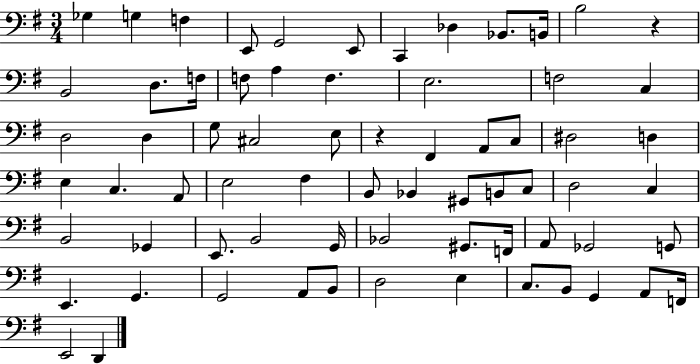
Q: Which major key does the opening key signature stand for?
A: G major